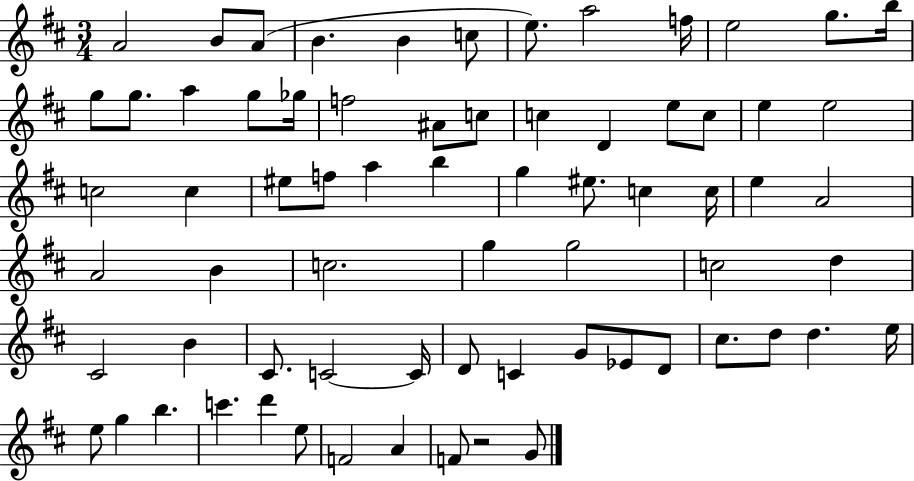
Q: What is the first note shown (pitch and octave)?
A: A4